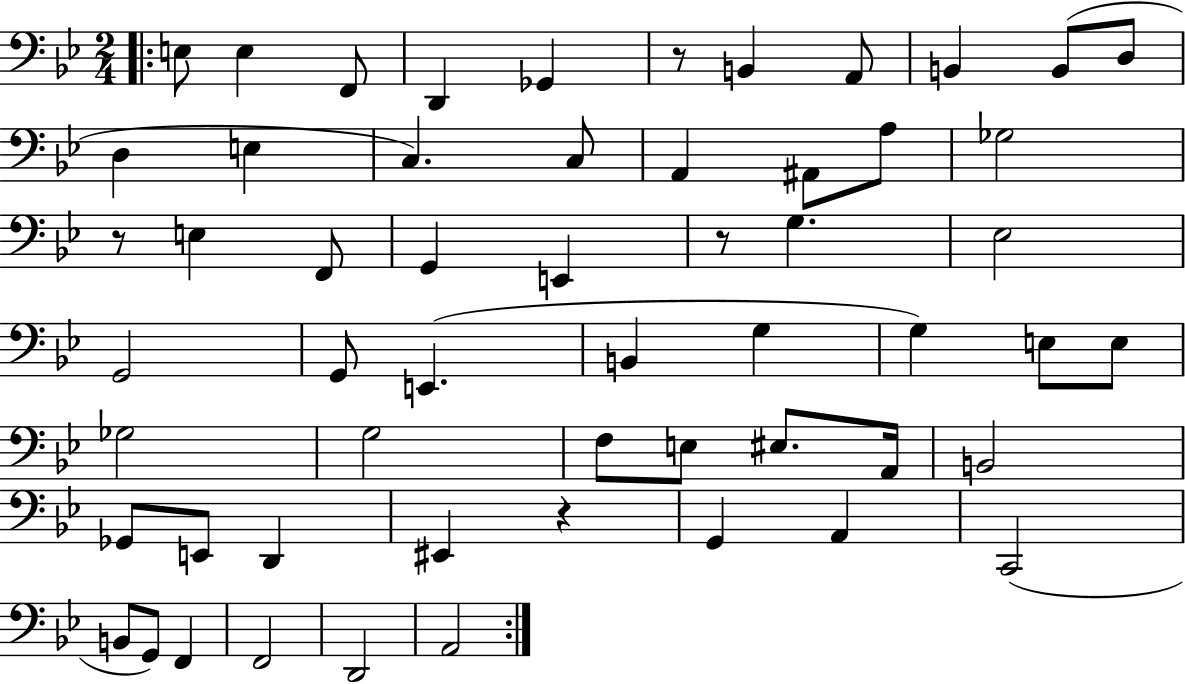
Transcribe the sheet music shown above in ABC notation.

X:1
T:
M:2/4
L:1/8
K:Bb clef=bass
|: =E, =E,2 F,, | D,,2 _G,,2 | z =B,,2 A,, | =B,,2 (=B,, D, |
D,2 =E,2 | C,3) C, | A,,2 ^A,, =A, | _G,4 |
z =E,2 F,, | G,,2 =E,,2 | z G,3 | E,4 |
G,,4 | G,, (=E,,3 | =B,,2 G,2 | G,2) =E, =E, |
_G,4 | G,4 | F, =E, ^E,3/2 A,,/2 | =B,,4 |
_G,, =E,, D,,2 | ^E,,2 z2 | G,,2 A,,2 | (C,,4 |
=B,, G,,) F,,2 | F,,4 | D,,4 | A,,4 :|